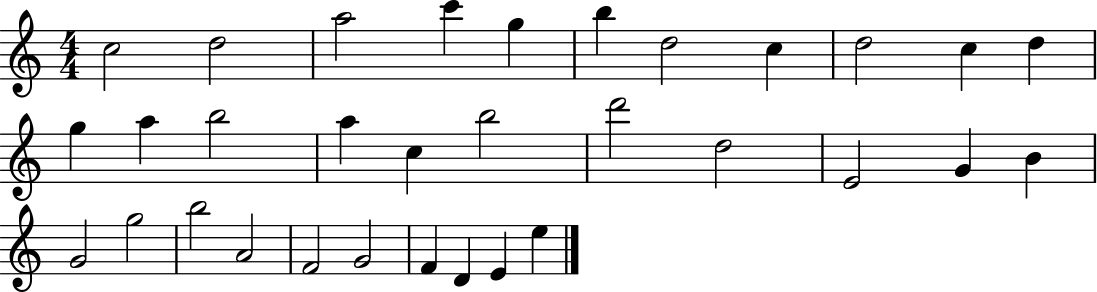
C5/h D5/h A5/h C6/q G5/q B5/q D5/h C5/q D5/h C5/q D5/q G5/q A5/q B5/h A5/q C5/q B5/h D6/h D5/h E4/h G4/q B4/q G4/h G5/h B5/h A4/h F4/h G4/h F4/q D4/q E4/q E5/q